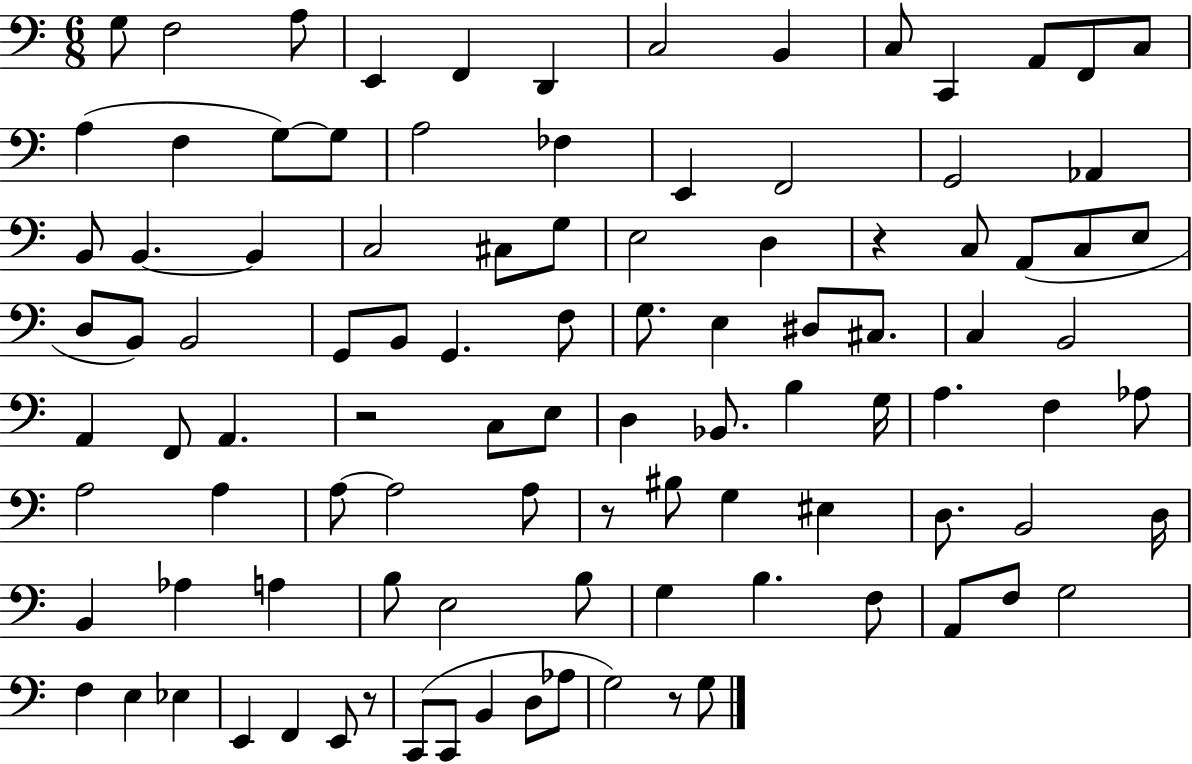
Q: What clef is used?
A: bass